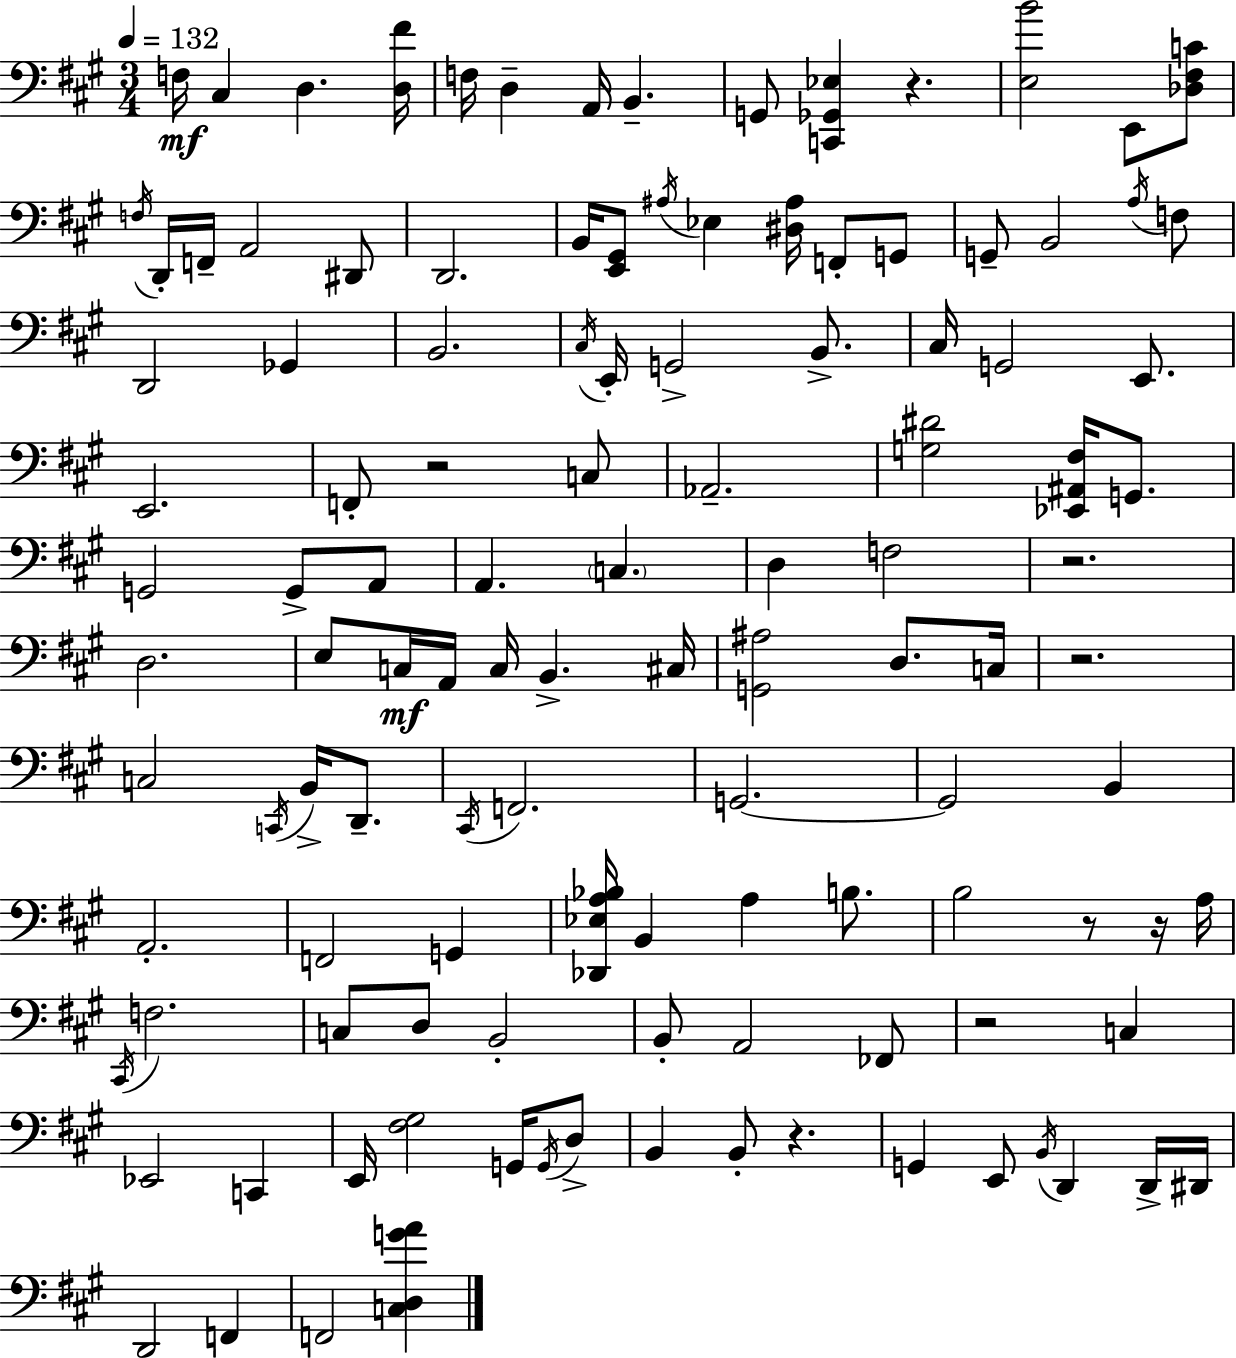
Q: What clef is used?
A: bass